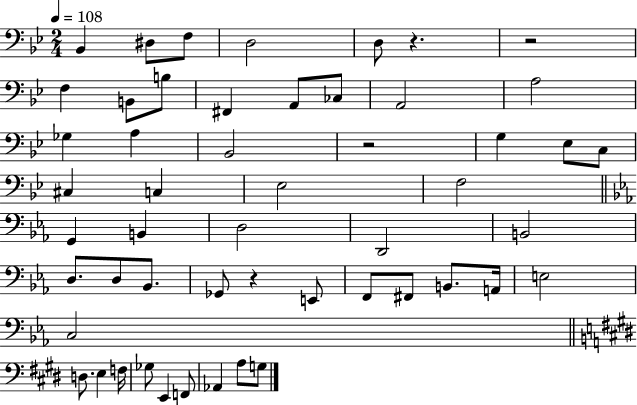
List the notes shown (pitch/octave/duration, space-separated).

Bb2/q D#3/e F3/e D3/h D3/e R/q. R/h F3/q B2/e B3/e F#2/q A2/e Cb3/e A2/h A3/h Gb3/q A3/q Bb2/h R/h G3/q Eb3/e C3/e C#3/q C3/q Eb3/h F3/h G2/q B2/q D3/h D2/h B2/h D3/e. D3/e Bb2/e. Gb2/e R/q E2/e F2/e F#2/e B2/e. A2/s E3/h C3/h D3/e. E3/q F3/s Gb3/e E2/q F2/e Ab2/q A3/e G3/e